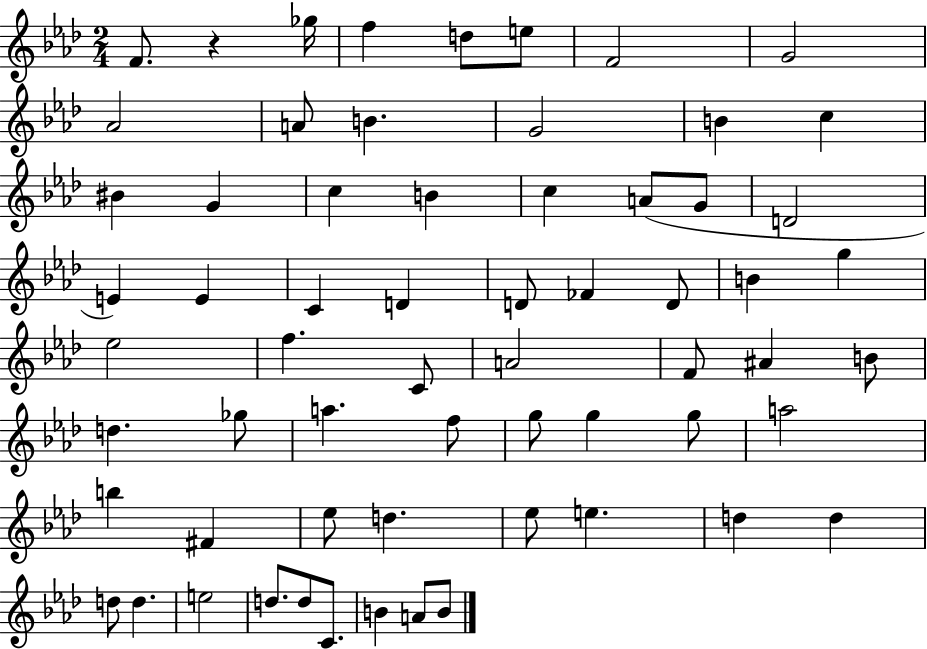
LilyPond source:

{
  \clef treble
  \numericTimeSignature
  \time 2/4
  \key aes \major
  f'8. r4 ges''16 | f''4 d''8 e''8 | f'2 | g'2 | \break aes'2 | a'8 b'4. | g'2 | b'4 c''4 | \break bis'4 g'4 | c''4 b'4 | c''4 a'8( g'8 | d'2 | \break e'4) e'4 | c'4 d'4 | d'8 fes'4 d'8 | b'4 g''4 | \break ees''2 | f''4. c'8 | a'2 | f'8 ais'4 b'8 | \break d''4. ges''8 | a''4. f''8 | g''8 g''4 g''8 | a''2 | \break b''4 fis'4 | ees''8 d''4. | ees''8 e''4. | d''4 d''4 | \break d''8 d''4. | e''2 | d''8. d''8 c'8. | b'4 a'8 b'8 | \break \bar "|."
}